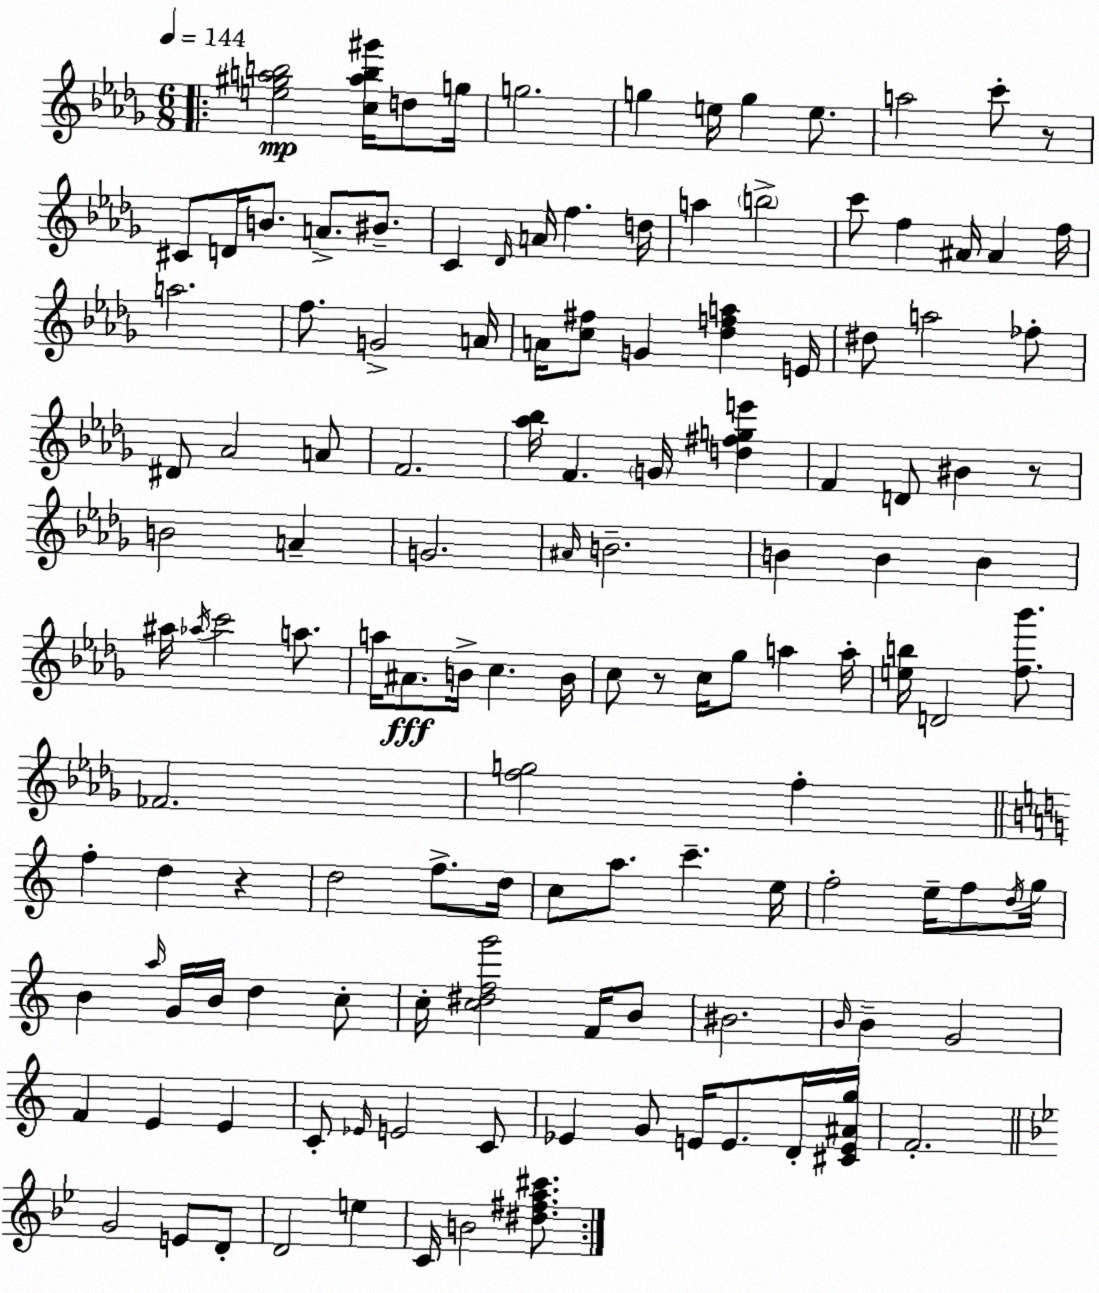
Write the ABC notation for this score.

X:1
T:
M:6/8
L:1/8
Q:1/4=144
K:Bbm
|: !mp![=e^g=a=b]4 [c=a=b^g']/2 =d =g/2 | =g6 | =g2 =e/2 =g2 =e3/2 | =a4 .c' z |
^C =D/2 =B3/2 !accent!=A3/2 !tenuto!^B3/2 | C2 {D/2} =A/2 f3 =d/2 | =a2 !accent!=b4 | c' f2 ^A/2 ^A2 f/2 |
=a6 | f3/2 !accent!=G4 =A/2 | =A/2 [c^f] =G2 [d=f=a]2 =E/2 | ^d =a4 ._f |
^D A4 =A | F6 | [ab]/2 F3 =G/2 [=d^f=g=e']2 | F2 =D ^B2 z |
=B4 !tenuto!=A2 | =G6 | {^A/2} !tenuto!=B6 | =B2 =B2 =B2 |
^a/2 {/_a/2} c'4 =a3/2 | =a/2 !fff!^A3/2 !accent!=B/2 c3 =B/2 | c z c/2 g =a2 .=a/2 | [=e=b]/2 =D4 [f_b']3/2 |
_F6 | [f=g]4 .f2 ||
K:C
.f2 d2 z2 | d4 !accent!f3/2 d/2 | c a3/2 !tenuto!c'3 e/2 | .f4 !tenuto!e/2 f {/d/2} g/2 |
B2 {a/2} G/2 B/2 d2 .c | .c/2 [c^dfg']4 F/2 B | ^B6 | {B/2} !tenuto!B2 G4 |
F2 E2 E2 | .C {_E/2} =E4 C | _E2 G =E/2 =E3/2 .D/2 [^C=E^Ag]/2 | .F6 ||
K:Gm
G4 =E .D | D4 =e2 | C/2 =B4 [^d^fa^c']3/2 :|